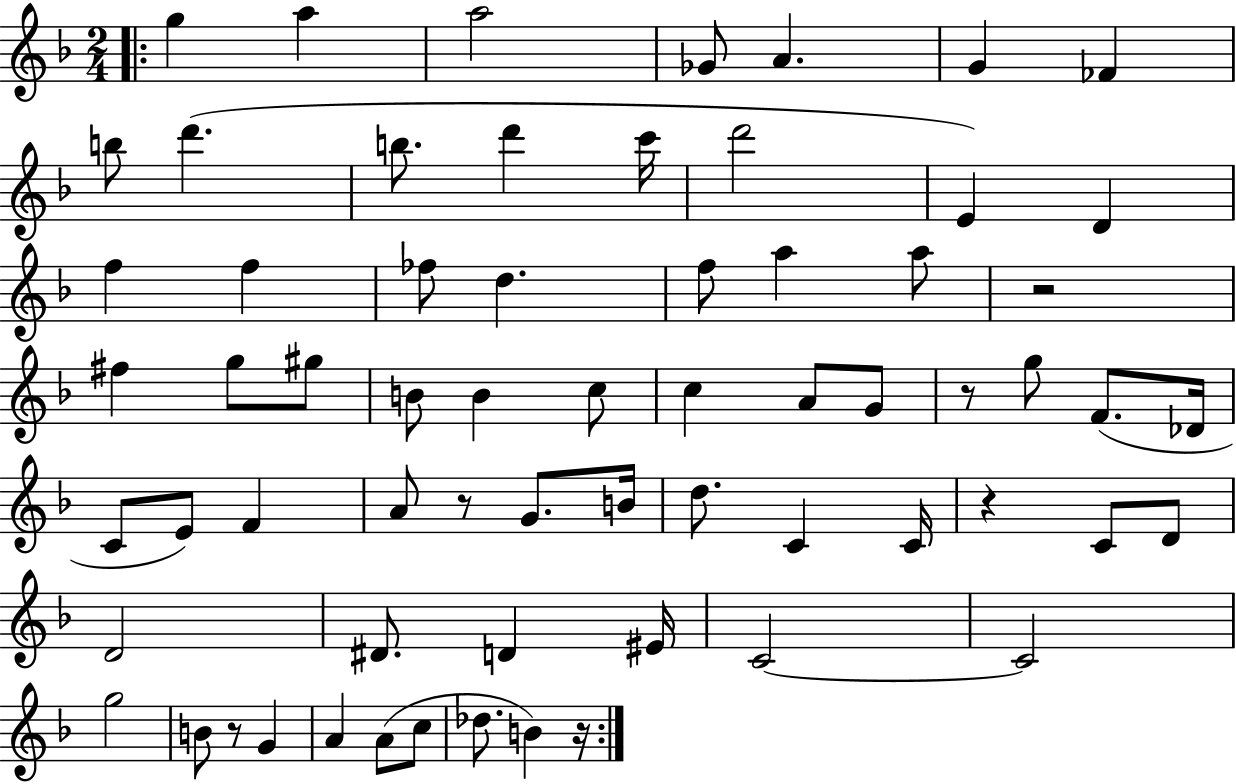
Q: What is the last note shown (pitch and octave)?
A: B4